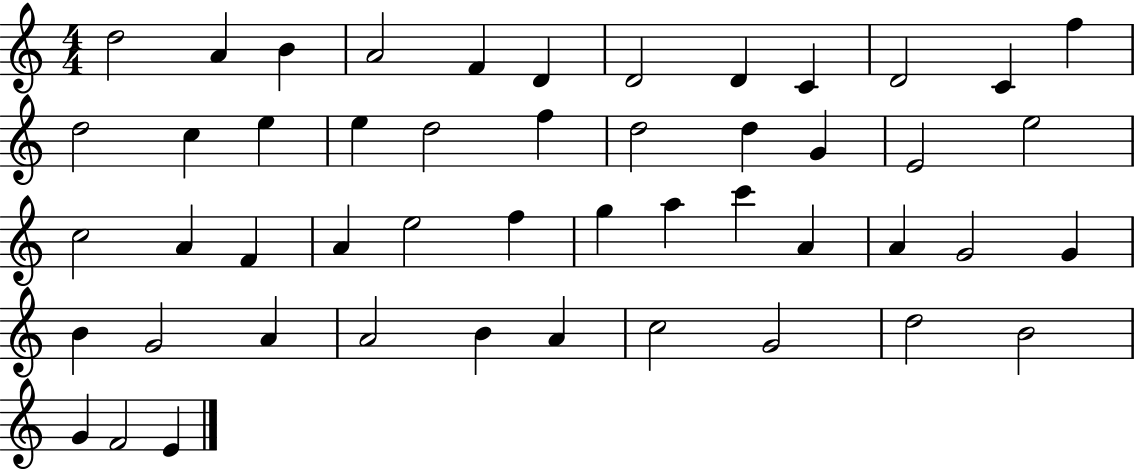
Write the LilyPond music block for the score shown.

{
  \clef treble
  \numericTimeSignature
  \time 4/4
  \key c \major
  d''2 a'4 b'4 | a'2 f'4 d'4 | d'2 d'4 c'4 | d'2 c'4 f''4 | \break d''2 c''4 e''4 | e''4 d''2 f''4 | d''2 d''4 g'4 | e'2 e''2 | \break c''2 a'4 f'4 | a'4 e''2 f''4 | g''4 a''4 c'''4 a'4 | a'4 g'2 g'4 | \break b'4 g'2 a'4 | a'2 b'4 a'4 | c''2 g'2 | d''2 b'2 | \break g'4 f'2 e'4 | \bar "|."
}